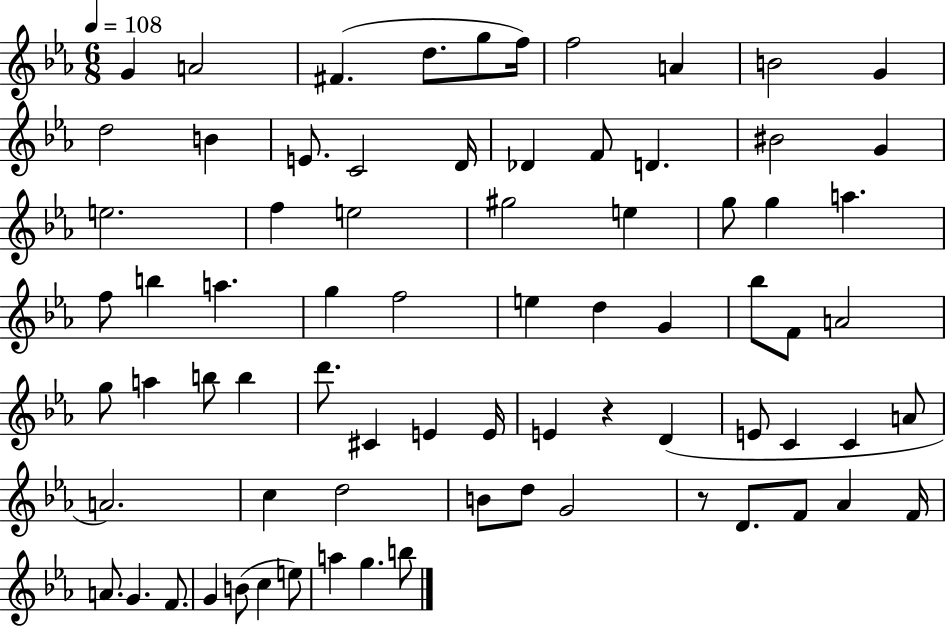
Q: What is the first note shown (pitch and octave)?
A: G4